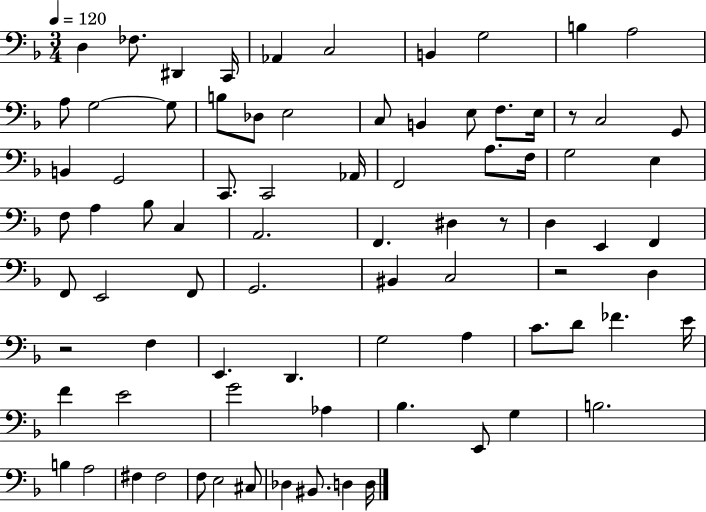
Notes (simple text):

D3/q Fb3/e. D#2/q C2/s Ab2/q C3/h B2/q G3/h B3/q A3/h A3/e G3/h G3/e B3/e Db3/e E3/h C3/e B2/q E3/e F3/e. E3/s R/e C3/h G2/e B2/q G2/h C2/e. C2/h Ab2/s F2/h A3/e. F3/s G3/h E3/q F3/e A3/q Bb3/e C3/q A2/h. F2/q. D#3/q R/e D3/q E2/q F2/q F2/e E2/h F2/e G2/h. B#2/q C3/h R/h D3/q R/h F3/q E2/q. D2/q. G3/h A3/q C4/e. D4/e Fb4/q. E4/s F4/q E4/h G4/h Ab3/q Bb3/q. E2/e G3/q B3/h. B3/q A3/h F#3/q F#3/h F3/e E3/h C#3/e Db3/q B#2/e. D3/q D3/s